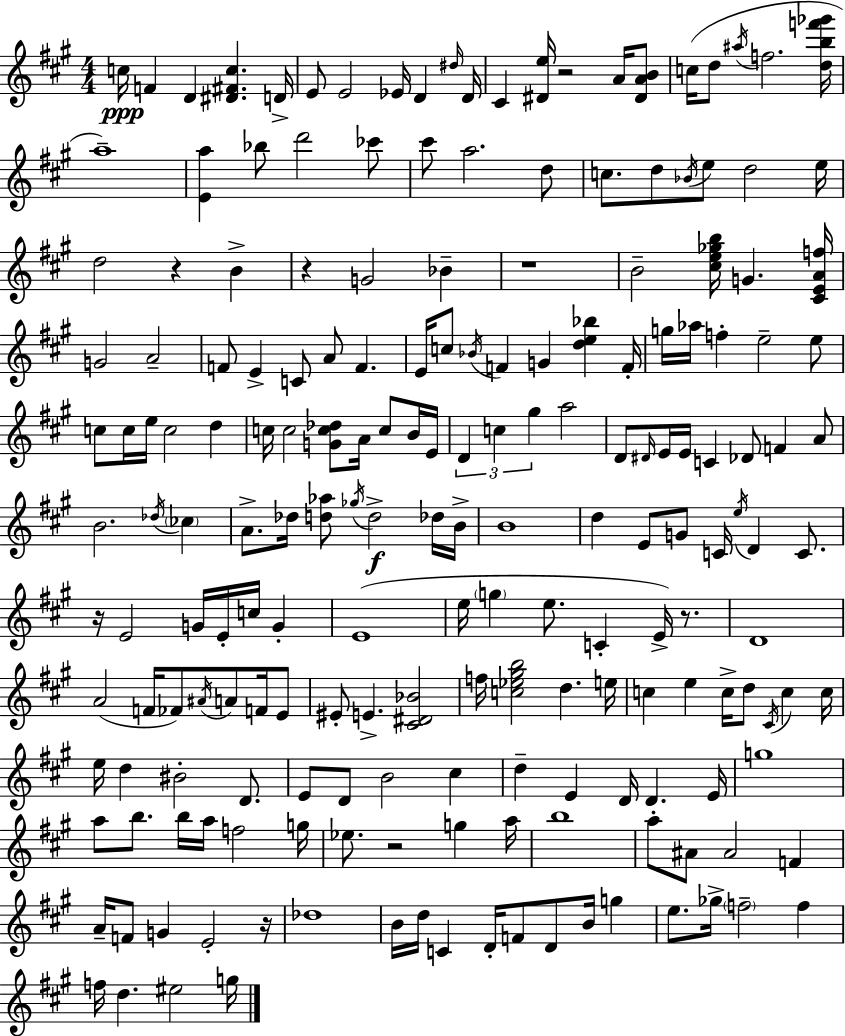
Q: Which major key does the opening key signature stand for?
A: A major